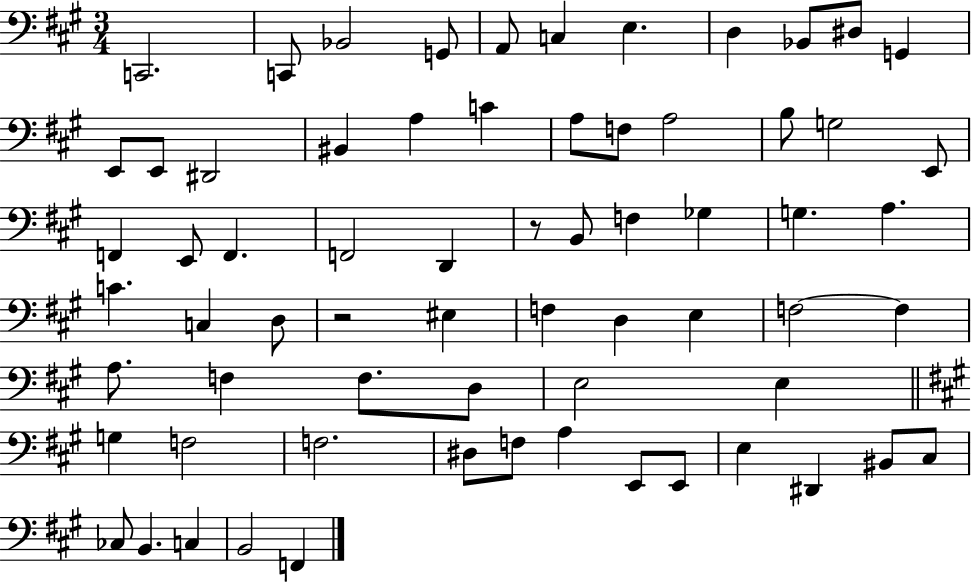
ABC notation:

X:1
T:
M:3/4
L:1/8
K:A clef=bass
=C,,6 | =C,, _B,,4 =G,, | A,, =C,2 E,3 | D,2 _B,, ^D, =G,,2 |
E,, E,, ^D,,4 | ^B,,2 A,2 =C2 | A, =F, A,4 | B, =G,4 E,, |
=F,,2 E,, =F,,3 | =F,,4 D,,2 | z B,, =F,2 _G,2 | =G,3 A,3 |
=C3 =C,2 D, | z4 ^E,2 | =F,2 D,2 E,2 | =F,4- =F,2 |
A,3/2 =F,2 =F,3/2 D, | E,4 E,2 ||
K:A clef=bass
=G,2 =F,4 | =F,6 | ^D, =F, A,2 E,, E,, | E,2 ^D,,2 ^B,, C, |
_C, B,,3 =C,2 | B,,4 =F,,2 |]